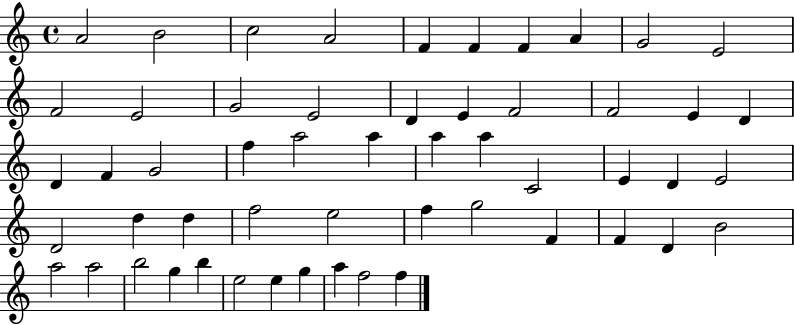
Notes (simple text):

A4/h B4/h C5/h A4/h F4/q F4/q F4/q A4/q G4/h E4/h F4/h E4/h G4/h E4/h D4/q E4/q F4/h F4/h E4/q D4/q D4/q F4/q G4/h F5/q A5/h A5/q A5/q A5/q C4/h E4/q D4/q E4/h D4/h D5/q D5/q F5/h E5/h F5/q G5/h F4/q F4/q D4/q B4/h A5/h A5/h B5/h G5/q B5/q E5/h E5/q G5/q A5/q F5/h F5/q